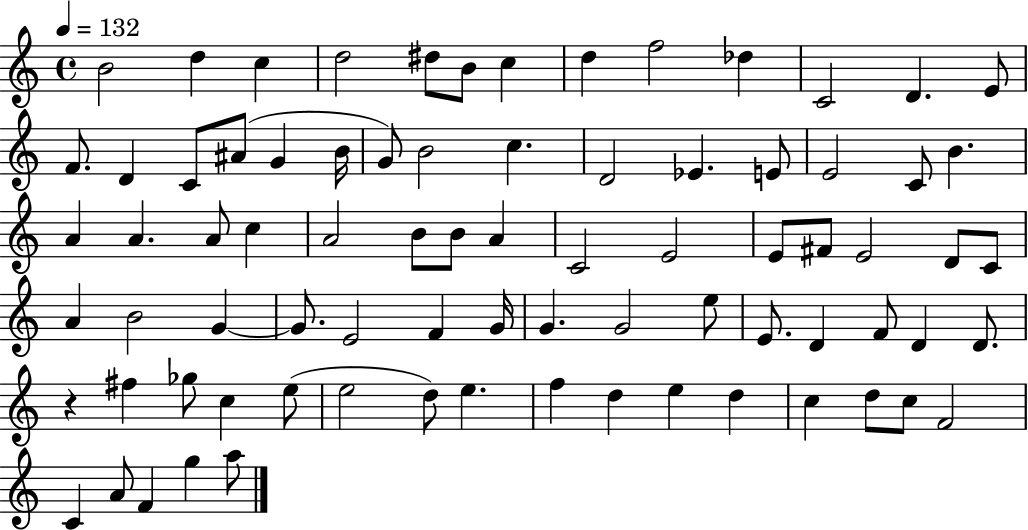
B4/h D5/q C5/q D5/h D#5/e B4/e C5/q D5/q F5/h Db5/q C4/h D4/q. E4/e F4/e. D4/q C4/e A#4/e G4/q B4/s G4/e B4/h C5/q. D4/h Eb4/q. E4/e E4/h C4/e B4/q. A4/q A4/q. A4/e C5/q A4/h B4/e B4/e A4/q C4/h E4/h E4/e F#4/e E4/h D4/e C4/e A4/q B4/h G4/q G4/e. E4/h F4/q G4/s G4/q. G4/h E5/e E4/e. D4/q F4/e D4/q D4/e. R/q F#5/q Gb5/e C5/q E5/e E5/h D5/e E5/q. F5/q D5/q E5/q D5/q C5/q D5/e C5/e F4/h C4/q A4/e F4/q G5/q A5/e